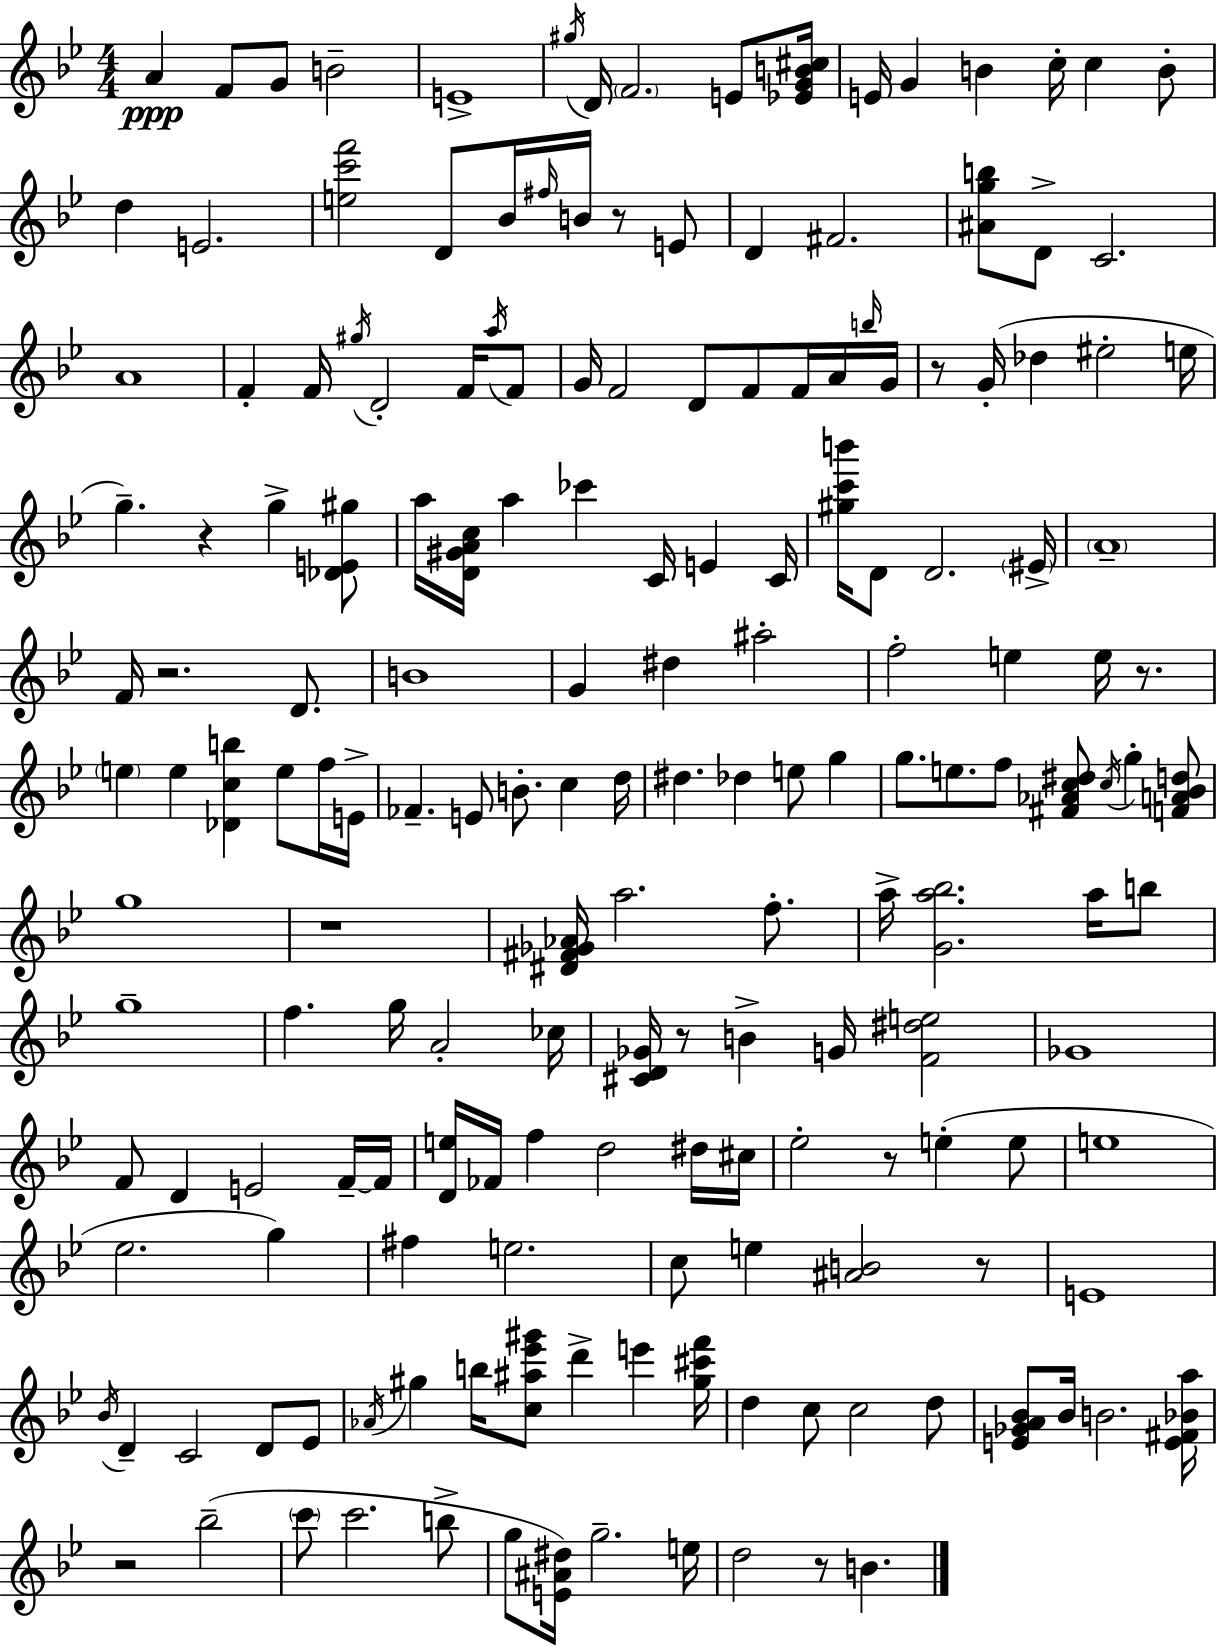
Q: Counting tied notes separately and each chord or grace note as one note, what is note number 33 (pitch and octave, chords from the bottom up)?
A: G#5